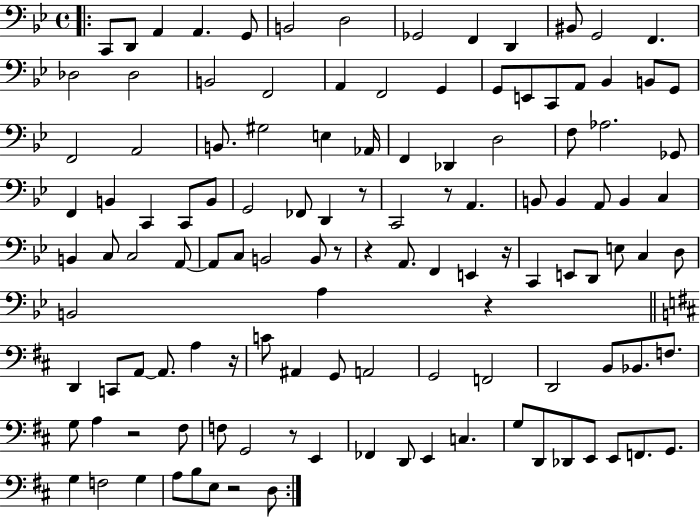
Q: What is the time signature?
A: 4/4